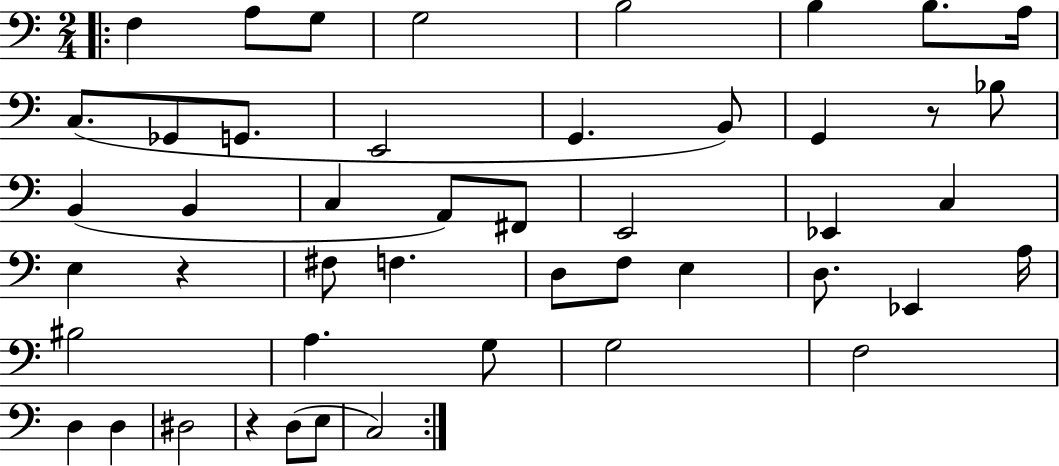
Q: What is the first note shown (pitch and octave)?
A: F3